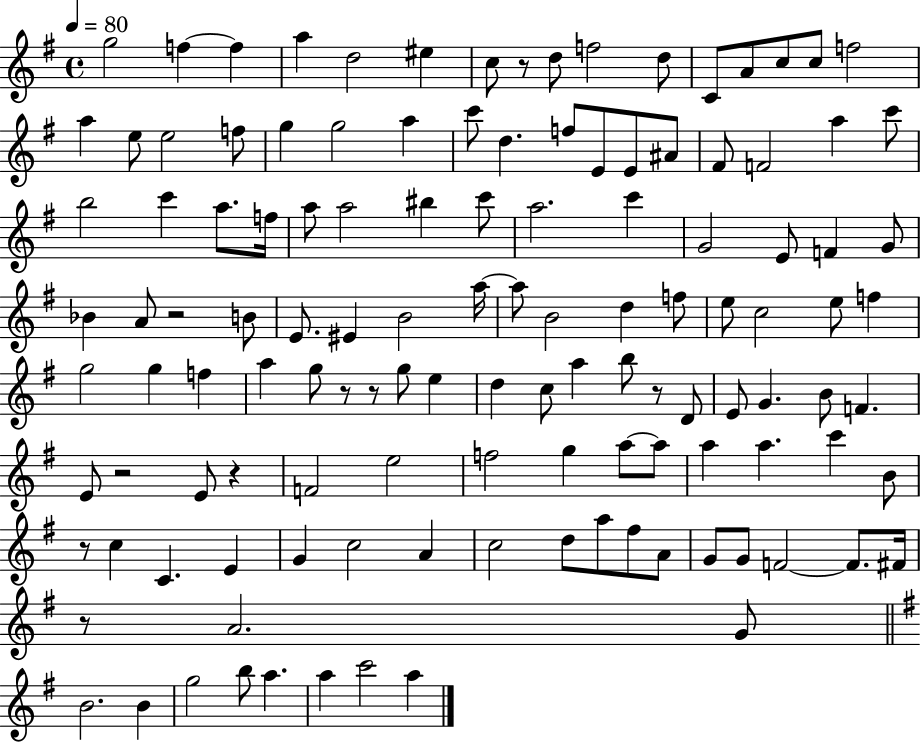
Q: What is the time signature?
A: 4/4